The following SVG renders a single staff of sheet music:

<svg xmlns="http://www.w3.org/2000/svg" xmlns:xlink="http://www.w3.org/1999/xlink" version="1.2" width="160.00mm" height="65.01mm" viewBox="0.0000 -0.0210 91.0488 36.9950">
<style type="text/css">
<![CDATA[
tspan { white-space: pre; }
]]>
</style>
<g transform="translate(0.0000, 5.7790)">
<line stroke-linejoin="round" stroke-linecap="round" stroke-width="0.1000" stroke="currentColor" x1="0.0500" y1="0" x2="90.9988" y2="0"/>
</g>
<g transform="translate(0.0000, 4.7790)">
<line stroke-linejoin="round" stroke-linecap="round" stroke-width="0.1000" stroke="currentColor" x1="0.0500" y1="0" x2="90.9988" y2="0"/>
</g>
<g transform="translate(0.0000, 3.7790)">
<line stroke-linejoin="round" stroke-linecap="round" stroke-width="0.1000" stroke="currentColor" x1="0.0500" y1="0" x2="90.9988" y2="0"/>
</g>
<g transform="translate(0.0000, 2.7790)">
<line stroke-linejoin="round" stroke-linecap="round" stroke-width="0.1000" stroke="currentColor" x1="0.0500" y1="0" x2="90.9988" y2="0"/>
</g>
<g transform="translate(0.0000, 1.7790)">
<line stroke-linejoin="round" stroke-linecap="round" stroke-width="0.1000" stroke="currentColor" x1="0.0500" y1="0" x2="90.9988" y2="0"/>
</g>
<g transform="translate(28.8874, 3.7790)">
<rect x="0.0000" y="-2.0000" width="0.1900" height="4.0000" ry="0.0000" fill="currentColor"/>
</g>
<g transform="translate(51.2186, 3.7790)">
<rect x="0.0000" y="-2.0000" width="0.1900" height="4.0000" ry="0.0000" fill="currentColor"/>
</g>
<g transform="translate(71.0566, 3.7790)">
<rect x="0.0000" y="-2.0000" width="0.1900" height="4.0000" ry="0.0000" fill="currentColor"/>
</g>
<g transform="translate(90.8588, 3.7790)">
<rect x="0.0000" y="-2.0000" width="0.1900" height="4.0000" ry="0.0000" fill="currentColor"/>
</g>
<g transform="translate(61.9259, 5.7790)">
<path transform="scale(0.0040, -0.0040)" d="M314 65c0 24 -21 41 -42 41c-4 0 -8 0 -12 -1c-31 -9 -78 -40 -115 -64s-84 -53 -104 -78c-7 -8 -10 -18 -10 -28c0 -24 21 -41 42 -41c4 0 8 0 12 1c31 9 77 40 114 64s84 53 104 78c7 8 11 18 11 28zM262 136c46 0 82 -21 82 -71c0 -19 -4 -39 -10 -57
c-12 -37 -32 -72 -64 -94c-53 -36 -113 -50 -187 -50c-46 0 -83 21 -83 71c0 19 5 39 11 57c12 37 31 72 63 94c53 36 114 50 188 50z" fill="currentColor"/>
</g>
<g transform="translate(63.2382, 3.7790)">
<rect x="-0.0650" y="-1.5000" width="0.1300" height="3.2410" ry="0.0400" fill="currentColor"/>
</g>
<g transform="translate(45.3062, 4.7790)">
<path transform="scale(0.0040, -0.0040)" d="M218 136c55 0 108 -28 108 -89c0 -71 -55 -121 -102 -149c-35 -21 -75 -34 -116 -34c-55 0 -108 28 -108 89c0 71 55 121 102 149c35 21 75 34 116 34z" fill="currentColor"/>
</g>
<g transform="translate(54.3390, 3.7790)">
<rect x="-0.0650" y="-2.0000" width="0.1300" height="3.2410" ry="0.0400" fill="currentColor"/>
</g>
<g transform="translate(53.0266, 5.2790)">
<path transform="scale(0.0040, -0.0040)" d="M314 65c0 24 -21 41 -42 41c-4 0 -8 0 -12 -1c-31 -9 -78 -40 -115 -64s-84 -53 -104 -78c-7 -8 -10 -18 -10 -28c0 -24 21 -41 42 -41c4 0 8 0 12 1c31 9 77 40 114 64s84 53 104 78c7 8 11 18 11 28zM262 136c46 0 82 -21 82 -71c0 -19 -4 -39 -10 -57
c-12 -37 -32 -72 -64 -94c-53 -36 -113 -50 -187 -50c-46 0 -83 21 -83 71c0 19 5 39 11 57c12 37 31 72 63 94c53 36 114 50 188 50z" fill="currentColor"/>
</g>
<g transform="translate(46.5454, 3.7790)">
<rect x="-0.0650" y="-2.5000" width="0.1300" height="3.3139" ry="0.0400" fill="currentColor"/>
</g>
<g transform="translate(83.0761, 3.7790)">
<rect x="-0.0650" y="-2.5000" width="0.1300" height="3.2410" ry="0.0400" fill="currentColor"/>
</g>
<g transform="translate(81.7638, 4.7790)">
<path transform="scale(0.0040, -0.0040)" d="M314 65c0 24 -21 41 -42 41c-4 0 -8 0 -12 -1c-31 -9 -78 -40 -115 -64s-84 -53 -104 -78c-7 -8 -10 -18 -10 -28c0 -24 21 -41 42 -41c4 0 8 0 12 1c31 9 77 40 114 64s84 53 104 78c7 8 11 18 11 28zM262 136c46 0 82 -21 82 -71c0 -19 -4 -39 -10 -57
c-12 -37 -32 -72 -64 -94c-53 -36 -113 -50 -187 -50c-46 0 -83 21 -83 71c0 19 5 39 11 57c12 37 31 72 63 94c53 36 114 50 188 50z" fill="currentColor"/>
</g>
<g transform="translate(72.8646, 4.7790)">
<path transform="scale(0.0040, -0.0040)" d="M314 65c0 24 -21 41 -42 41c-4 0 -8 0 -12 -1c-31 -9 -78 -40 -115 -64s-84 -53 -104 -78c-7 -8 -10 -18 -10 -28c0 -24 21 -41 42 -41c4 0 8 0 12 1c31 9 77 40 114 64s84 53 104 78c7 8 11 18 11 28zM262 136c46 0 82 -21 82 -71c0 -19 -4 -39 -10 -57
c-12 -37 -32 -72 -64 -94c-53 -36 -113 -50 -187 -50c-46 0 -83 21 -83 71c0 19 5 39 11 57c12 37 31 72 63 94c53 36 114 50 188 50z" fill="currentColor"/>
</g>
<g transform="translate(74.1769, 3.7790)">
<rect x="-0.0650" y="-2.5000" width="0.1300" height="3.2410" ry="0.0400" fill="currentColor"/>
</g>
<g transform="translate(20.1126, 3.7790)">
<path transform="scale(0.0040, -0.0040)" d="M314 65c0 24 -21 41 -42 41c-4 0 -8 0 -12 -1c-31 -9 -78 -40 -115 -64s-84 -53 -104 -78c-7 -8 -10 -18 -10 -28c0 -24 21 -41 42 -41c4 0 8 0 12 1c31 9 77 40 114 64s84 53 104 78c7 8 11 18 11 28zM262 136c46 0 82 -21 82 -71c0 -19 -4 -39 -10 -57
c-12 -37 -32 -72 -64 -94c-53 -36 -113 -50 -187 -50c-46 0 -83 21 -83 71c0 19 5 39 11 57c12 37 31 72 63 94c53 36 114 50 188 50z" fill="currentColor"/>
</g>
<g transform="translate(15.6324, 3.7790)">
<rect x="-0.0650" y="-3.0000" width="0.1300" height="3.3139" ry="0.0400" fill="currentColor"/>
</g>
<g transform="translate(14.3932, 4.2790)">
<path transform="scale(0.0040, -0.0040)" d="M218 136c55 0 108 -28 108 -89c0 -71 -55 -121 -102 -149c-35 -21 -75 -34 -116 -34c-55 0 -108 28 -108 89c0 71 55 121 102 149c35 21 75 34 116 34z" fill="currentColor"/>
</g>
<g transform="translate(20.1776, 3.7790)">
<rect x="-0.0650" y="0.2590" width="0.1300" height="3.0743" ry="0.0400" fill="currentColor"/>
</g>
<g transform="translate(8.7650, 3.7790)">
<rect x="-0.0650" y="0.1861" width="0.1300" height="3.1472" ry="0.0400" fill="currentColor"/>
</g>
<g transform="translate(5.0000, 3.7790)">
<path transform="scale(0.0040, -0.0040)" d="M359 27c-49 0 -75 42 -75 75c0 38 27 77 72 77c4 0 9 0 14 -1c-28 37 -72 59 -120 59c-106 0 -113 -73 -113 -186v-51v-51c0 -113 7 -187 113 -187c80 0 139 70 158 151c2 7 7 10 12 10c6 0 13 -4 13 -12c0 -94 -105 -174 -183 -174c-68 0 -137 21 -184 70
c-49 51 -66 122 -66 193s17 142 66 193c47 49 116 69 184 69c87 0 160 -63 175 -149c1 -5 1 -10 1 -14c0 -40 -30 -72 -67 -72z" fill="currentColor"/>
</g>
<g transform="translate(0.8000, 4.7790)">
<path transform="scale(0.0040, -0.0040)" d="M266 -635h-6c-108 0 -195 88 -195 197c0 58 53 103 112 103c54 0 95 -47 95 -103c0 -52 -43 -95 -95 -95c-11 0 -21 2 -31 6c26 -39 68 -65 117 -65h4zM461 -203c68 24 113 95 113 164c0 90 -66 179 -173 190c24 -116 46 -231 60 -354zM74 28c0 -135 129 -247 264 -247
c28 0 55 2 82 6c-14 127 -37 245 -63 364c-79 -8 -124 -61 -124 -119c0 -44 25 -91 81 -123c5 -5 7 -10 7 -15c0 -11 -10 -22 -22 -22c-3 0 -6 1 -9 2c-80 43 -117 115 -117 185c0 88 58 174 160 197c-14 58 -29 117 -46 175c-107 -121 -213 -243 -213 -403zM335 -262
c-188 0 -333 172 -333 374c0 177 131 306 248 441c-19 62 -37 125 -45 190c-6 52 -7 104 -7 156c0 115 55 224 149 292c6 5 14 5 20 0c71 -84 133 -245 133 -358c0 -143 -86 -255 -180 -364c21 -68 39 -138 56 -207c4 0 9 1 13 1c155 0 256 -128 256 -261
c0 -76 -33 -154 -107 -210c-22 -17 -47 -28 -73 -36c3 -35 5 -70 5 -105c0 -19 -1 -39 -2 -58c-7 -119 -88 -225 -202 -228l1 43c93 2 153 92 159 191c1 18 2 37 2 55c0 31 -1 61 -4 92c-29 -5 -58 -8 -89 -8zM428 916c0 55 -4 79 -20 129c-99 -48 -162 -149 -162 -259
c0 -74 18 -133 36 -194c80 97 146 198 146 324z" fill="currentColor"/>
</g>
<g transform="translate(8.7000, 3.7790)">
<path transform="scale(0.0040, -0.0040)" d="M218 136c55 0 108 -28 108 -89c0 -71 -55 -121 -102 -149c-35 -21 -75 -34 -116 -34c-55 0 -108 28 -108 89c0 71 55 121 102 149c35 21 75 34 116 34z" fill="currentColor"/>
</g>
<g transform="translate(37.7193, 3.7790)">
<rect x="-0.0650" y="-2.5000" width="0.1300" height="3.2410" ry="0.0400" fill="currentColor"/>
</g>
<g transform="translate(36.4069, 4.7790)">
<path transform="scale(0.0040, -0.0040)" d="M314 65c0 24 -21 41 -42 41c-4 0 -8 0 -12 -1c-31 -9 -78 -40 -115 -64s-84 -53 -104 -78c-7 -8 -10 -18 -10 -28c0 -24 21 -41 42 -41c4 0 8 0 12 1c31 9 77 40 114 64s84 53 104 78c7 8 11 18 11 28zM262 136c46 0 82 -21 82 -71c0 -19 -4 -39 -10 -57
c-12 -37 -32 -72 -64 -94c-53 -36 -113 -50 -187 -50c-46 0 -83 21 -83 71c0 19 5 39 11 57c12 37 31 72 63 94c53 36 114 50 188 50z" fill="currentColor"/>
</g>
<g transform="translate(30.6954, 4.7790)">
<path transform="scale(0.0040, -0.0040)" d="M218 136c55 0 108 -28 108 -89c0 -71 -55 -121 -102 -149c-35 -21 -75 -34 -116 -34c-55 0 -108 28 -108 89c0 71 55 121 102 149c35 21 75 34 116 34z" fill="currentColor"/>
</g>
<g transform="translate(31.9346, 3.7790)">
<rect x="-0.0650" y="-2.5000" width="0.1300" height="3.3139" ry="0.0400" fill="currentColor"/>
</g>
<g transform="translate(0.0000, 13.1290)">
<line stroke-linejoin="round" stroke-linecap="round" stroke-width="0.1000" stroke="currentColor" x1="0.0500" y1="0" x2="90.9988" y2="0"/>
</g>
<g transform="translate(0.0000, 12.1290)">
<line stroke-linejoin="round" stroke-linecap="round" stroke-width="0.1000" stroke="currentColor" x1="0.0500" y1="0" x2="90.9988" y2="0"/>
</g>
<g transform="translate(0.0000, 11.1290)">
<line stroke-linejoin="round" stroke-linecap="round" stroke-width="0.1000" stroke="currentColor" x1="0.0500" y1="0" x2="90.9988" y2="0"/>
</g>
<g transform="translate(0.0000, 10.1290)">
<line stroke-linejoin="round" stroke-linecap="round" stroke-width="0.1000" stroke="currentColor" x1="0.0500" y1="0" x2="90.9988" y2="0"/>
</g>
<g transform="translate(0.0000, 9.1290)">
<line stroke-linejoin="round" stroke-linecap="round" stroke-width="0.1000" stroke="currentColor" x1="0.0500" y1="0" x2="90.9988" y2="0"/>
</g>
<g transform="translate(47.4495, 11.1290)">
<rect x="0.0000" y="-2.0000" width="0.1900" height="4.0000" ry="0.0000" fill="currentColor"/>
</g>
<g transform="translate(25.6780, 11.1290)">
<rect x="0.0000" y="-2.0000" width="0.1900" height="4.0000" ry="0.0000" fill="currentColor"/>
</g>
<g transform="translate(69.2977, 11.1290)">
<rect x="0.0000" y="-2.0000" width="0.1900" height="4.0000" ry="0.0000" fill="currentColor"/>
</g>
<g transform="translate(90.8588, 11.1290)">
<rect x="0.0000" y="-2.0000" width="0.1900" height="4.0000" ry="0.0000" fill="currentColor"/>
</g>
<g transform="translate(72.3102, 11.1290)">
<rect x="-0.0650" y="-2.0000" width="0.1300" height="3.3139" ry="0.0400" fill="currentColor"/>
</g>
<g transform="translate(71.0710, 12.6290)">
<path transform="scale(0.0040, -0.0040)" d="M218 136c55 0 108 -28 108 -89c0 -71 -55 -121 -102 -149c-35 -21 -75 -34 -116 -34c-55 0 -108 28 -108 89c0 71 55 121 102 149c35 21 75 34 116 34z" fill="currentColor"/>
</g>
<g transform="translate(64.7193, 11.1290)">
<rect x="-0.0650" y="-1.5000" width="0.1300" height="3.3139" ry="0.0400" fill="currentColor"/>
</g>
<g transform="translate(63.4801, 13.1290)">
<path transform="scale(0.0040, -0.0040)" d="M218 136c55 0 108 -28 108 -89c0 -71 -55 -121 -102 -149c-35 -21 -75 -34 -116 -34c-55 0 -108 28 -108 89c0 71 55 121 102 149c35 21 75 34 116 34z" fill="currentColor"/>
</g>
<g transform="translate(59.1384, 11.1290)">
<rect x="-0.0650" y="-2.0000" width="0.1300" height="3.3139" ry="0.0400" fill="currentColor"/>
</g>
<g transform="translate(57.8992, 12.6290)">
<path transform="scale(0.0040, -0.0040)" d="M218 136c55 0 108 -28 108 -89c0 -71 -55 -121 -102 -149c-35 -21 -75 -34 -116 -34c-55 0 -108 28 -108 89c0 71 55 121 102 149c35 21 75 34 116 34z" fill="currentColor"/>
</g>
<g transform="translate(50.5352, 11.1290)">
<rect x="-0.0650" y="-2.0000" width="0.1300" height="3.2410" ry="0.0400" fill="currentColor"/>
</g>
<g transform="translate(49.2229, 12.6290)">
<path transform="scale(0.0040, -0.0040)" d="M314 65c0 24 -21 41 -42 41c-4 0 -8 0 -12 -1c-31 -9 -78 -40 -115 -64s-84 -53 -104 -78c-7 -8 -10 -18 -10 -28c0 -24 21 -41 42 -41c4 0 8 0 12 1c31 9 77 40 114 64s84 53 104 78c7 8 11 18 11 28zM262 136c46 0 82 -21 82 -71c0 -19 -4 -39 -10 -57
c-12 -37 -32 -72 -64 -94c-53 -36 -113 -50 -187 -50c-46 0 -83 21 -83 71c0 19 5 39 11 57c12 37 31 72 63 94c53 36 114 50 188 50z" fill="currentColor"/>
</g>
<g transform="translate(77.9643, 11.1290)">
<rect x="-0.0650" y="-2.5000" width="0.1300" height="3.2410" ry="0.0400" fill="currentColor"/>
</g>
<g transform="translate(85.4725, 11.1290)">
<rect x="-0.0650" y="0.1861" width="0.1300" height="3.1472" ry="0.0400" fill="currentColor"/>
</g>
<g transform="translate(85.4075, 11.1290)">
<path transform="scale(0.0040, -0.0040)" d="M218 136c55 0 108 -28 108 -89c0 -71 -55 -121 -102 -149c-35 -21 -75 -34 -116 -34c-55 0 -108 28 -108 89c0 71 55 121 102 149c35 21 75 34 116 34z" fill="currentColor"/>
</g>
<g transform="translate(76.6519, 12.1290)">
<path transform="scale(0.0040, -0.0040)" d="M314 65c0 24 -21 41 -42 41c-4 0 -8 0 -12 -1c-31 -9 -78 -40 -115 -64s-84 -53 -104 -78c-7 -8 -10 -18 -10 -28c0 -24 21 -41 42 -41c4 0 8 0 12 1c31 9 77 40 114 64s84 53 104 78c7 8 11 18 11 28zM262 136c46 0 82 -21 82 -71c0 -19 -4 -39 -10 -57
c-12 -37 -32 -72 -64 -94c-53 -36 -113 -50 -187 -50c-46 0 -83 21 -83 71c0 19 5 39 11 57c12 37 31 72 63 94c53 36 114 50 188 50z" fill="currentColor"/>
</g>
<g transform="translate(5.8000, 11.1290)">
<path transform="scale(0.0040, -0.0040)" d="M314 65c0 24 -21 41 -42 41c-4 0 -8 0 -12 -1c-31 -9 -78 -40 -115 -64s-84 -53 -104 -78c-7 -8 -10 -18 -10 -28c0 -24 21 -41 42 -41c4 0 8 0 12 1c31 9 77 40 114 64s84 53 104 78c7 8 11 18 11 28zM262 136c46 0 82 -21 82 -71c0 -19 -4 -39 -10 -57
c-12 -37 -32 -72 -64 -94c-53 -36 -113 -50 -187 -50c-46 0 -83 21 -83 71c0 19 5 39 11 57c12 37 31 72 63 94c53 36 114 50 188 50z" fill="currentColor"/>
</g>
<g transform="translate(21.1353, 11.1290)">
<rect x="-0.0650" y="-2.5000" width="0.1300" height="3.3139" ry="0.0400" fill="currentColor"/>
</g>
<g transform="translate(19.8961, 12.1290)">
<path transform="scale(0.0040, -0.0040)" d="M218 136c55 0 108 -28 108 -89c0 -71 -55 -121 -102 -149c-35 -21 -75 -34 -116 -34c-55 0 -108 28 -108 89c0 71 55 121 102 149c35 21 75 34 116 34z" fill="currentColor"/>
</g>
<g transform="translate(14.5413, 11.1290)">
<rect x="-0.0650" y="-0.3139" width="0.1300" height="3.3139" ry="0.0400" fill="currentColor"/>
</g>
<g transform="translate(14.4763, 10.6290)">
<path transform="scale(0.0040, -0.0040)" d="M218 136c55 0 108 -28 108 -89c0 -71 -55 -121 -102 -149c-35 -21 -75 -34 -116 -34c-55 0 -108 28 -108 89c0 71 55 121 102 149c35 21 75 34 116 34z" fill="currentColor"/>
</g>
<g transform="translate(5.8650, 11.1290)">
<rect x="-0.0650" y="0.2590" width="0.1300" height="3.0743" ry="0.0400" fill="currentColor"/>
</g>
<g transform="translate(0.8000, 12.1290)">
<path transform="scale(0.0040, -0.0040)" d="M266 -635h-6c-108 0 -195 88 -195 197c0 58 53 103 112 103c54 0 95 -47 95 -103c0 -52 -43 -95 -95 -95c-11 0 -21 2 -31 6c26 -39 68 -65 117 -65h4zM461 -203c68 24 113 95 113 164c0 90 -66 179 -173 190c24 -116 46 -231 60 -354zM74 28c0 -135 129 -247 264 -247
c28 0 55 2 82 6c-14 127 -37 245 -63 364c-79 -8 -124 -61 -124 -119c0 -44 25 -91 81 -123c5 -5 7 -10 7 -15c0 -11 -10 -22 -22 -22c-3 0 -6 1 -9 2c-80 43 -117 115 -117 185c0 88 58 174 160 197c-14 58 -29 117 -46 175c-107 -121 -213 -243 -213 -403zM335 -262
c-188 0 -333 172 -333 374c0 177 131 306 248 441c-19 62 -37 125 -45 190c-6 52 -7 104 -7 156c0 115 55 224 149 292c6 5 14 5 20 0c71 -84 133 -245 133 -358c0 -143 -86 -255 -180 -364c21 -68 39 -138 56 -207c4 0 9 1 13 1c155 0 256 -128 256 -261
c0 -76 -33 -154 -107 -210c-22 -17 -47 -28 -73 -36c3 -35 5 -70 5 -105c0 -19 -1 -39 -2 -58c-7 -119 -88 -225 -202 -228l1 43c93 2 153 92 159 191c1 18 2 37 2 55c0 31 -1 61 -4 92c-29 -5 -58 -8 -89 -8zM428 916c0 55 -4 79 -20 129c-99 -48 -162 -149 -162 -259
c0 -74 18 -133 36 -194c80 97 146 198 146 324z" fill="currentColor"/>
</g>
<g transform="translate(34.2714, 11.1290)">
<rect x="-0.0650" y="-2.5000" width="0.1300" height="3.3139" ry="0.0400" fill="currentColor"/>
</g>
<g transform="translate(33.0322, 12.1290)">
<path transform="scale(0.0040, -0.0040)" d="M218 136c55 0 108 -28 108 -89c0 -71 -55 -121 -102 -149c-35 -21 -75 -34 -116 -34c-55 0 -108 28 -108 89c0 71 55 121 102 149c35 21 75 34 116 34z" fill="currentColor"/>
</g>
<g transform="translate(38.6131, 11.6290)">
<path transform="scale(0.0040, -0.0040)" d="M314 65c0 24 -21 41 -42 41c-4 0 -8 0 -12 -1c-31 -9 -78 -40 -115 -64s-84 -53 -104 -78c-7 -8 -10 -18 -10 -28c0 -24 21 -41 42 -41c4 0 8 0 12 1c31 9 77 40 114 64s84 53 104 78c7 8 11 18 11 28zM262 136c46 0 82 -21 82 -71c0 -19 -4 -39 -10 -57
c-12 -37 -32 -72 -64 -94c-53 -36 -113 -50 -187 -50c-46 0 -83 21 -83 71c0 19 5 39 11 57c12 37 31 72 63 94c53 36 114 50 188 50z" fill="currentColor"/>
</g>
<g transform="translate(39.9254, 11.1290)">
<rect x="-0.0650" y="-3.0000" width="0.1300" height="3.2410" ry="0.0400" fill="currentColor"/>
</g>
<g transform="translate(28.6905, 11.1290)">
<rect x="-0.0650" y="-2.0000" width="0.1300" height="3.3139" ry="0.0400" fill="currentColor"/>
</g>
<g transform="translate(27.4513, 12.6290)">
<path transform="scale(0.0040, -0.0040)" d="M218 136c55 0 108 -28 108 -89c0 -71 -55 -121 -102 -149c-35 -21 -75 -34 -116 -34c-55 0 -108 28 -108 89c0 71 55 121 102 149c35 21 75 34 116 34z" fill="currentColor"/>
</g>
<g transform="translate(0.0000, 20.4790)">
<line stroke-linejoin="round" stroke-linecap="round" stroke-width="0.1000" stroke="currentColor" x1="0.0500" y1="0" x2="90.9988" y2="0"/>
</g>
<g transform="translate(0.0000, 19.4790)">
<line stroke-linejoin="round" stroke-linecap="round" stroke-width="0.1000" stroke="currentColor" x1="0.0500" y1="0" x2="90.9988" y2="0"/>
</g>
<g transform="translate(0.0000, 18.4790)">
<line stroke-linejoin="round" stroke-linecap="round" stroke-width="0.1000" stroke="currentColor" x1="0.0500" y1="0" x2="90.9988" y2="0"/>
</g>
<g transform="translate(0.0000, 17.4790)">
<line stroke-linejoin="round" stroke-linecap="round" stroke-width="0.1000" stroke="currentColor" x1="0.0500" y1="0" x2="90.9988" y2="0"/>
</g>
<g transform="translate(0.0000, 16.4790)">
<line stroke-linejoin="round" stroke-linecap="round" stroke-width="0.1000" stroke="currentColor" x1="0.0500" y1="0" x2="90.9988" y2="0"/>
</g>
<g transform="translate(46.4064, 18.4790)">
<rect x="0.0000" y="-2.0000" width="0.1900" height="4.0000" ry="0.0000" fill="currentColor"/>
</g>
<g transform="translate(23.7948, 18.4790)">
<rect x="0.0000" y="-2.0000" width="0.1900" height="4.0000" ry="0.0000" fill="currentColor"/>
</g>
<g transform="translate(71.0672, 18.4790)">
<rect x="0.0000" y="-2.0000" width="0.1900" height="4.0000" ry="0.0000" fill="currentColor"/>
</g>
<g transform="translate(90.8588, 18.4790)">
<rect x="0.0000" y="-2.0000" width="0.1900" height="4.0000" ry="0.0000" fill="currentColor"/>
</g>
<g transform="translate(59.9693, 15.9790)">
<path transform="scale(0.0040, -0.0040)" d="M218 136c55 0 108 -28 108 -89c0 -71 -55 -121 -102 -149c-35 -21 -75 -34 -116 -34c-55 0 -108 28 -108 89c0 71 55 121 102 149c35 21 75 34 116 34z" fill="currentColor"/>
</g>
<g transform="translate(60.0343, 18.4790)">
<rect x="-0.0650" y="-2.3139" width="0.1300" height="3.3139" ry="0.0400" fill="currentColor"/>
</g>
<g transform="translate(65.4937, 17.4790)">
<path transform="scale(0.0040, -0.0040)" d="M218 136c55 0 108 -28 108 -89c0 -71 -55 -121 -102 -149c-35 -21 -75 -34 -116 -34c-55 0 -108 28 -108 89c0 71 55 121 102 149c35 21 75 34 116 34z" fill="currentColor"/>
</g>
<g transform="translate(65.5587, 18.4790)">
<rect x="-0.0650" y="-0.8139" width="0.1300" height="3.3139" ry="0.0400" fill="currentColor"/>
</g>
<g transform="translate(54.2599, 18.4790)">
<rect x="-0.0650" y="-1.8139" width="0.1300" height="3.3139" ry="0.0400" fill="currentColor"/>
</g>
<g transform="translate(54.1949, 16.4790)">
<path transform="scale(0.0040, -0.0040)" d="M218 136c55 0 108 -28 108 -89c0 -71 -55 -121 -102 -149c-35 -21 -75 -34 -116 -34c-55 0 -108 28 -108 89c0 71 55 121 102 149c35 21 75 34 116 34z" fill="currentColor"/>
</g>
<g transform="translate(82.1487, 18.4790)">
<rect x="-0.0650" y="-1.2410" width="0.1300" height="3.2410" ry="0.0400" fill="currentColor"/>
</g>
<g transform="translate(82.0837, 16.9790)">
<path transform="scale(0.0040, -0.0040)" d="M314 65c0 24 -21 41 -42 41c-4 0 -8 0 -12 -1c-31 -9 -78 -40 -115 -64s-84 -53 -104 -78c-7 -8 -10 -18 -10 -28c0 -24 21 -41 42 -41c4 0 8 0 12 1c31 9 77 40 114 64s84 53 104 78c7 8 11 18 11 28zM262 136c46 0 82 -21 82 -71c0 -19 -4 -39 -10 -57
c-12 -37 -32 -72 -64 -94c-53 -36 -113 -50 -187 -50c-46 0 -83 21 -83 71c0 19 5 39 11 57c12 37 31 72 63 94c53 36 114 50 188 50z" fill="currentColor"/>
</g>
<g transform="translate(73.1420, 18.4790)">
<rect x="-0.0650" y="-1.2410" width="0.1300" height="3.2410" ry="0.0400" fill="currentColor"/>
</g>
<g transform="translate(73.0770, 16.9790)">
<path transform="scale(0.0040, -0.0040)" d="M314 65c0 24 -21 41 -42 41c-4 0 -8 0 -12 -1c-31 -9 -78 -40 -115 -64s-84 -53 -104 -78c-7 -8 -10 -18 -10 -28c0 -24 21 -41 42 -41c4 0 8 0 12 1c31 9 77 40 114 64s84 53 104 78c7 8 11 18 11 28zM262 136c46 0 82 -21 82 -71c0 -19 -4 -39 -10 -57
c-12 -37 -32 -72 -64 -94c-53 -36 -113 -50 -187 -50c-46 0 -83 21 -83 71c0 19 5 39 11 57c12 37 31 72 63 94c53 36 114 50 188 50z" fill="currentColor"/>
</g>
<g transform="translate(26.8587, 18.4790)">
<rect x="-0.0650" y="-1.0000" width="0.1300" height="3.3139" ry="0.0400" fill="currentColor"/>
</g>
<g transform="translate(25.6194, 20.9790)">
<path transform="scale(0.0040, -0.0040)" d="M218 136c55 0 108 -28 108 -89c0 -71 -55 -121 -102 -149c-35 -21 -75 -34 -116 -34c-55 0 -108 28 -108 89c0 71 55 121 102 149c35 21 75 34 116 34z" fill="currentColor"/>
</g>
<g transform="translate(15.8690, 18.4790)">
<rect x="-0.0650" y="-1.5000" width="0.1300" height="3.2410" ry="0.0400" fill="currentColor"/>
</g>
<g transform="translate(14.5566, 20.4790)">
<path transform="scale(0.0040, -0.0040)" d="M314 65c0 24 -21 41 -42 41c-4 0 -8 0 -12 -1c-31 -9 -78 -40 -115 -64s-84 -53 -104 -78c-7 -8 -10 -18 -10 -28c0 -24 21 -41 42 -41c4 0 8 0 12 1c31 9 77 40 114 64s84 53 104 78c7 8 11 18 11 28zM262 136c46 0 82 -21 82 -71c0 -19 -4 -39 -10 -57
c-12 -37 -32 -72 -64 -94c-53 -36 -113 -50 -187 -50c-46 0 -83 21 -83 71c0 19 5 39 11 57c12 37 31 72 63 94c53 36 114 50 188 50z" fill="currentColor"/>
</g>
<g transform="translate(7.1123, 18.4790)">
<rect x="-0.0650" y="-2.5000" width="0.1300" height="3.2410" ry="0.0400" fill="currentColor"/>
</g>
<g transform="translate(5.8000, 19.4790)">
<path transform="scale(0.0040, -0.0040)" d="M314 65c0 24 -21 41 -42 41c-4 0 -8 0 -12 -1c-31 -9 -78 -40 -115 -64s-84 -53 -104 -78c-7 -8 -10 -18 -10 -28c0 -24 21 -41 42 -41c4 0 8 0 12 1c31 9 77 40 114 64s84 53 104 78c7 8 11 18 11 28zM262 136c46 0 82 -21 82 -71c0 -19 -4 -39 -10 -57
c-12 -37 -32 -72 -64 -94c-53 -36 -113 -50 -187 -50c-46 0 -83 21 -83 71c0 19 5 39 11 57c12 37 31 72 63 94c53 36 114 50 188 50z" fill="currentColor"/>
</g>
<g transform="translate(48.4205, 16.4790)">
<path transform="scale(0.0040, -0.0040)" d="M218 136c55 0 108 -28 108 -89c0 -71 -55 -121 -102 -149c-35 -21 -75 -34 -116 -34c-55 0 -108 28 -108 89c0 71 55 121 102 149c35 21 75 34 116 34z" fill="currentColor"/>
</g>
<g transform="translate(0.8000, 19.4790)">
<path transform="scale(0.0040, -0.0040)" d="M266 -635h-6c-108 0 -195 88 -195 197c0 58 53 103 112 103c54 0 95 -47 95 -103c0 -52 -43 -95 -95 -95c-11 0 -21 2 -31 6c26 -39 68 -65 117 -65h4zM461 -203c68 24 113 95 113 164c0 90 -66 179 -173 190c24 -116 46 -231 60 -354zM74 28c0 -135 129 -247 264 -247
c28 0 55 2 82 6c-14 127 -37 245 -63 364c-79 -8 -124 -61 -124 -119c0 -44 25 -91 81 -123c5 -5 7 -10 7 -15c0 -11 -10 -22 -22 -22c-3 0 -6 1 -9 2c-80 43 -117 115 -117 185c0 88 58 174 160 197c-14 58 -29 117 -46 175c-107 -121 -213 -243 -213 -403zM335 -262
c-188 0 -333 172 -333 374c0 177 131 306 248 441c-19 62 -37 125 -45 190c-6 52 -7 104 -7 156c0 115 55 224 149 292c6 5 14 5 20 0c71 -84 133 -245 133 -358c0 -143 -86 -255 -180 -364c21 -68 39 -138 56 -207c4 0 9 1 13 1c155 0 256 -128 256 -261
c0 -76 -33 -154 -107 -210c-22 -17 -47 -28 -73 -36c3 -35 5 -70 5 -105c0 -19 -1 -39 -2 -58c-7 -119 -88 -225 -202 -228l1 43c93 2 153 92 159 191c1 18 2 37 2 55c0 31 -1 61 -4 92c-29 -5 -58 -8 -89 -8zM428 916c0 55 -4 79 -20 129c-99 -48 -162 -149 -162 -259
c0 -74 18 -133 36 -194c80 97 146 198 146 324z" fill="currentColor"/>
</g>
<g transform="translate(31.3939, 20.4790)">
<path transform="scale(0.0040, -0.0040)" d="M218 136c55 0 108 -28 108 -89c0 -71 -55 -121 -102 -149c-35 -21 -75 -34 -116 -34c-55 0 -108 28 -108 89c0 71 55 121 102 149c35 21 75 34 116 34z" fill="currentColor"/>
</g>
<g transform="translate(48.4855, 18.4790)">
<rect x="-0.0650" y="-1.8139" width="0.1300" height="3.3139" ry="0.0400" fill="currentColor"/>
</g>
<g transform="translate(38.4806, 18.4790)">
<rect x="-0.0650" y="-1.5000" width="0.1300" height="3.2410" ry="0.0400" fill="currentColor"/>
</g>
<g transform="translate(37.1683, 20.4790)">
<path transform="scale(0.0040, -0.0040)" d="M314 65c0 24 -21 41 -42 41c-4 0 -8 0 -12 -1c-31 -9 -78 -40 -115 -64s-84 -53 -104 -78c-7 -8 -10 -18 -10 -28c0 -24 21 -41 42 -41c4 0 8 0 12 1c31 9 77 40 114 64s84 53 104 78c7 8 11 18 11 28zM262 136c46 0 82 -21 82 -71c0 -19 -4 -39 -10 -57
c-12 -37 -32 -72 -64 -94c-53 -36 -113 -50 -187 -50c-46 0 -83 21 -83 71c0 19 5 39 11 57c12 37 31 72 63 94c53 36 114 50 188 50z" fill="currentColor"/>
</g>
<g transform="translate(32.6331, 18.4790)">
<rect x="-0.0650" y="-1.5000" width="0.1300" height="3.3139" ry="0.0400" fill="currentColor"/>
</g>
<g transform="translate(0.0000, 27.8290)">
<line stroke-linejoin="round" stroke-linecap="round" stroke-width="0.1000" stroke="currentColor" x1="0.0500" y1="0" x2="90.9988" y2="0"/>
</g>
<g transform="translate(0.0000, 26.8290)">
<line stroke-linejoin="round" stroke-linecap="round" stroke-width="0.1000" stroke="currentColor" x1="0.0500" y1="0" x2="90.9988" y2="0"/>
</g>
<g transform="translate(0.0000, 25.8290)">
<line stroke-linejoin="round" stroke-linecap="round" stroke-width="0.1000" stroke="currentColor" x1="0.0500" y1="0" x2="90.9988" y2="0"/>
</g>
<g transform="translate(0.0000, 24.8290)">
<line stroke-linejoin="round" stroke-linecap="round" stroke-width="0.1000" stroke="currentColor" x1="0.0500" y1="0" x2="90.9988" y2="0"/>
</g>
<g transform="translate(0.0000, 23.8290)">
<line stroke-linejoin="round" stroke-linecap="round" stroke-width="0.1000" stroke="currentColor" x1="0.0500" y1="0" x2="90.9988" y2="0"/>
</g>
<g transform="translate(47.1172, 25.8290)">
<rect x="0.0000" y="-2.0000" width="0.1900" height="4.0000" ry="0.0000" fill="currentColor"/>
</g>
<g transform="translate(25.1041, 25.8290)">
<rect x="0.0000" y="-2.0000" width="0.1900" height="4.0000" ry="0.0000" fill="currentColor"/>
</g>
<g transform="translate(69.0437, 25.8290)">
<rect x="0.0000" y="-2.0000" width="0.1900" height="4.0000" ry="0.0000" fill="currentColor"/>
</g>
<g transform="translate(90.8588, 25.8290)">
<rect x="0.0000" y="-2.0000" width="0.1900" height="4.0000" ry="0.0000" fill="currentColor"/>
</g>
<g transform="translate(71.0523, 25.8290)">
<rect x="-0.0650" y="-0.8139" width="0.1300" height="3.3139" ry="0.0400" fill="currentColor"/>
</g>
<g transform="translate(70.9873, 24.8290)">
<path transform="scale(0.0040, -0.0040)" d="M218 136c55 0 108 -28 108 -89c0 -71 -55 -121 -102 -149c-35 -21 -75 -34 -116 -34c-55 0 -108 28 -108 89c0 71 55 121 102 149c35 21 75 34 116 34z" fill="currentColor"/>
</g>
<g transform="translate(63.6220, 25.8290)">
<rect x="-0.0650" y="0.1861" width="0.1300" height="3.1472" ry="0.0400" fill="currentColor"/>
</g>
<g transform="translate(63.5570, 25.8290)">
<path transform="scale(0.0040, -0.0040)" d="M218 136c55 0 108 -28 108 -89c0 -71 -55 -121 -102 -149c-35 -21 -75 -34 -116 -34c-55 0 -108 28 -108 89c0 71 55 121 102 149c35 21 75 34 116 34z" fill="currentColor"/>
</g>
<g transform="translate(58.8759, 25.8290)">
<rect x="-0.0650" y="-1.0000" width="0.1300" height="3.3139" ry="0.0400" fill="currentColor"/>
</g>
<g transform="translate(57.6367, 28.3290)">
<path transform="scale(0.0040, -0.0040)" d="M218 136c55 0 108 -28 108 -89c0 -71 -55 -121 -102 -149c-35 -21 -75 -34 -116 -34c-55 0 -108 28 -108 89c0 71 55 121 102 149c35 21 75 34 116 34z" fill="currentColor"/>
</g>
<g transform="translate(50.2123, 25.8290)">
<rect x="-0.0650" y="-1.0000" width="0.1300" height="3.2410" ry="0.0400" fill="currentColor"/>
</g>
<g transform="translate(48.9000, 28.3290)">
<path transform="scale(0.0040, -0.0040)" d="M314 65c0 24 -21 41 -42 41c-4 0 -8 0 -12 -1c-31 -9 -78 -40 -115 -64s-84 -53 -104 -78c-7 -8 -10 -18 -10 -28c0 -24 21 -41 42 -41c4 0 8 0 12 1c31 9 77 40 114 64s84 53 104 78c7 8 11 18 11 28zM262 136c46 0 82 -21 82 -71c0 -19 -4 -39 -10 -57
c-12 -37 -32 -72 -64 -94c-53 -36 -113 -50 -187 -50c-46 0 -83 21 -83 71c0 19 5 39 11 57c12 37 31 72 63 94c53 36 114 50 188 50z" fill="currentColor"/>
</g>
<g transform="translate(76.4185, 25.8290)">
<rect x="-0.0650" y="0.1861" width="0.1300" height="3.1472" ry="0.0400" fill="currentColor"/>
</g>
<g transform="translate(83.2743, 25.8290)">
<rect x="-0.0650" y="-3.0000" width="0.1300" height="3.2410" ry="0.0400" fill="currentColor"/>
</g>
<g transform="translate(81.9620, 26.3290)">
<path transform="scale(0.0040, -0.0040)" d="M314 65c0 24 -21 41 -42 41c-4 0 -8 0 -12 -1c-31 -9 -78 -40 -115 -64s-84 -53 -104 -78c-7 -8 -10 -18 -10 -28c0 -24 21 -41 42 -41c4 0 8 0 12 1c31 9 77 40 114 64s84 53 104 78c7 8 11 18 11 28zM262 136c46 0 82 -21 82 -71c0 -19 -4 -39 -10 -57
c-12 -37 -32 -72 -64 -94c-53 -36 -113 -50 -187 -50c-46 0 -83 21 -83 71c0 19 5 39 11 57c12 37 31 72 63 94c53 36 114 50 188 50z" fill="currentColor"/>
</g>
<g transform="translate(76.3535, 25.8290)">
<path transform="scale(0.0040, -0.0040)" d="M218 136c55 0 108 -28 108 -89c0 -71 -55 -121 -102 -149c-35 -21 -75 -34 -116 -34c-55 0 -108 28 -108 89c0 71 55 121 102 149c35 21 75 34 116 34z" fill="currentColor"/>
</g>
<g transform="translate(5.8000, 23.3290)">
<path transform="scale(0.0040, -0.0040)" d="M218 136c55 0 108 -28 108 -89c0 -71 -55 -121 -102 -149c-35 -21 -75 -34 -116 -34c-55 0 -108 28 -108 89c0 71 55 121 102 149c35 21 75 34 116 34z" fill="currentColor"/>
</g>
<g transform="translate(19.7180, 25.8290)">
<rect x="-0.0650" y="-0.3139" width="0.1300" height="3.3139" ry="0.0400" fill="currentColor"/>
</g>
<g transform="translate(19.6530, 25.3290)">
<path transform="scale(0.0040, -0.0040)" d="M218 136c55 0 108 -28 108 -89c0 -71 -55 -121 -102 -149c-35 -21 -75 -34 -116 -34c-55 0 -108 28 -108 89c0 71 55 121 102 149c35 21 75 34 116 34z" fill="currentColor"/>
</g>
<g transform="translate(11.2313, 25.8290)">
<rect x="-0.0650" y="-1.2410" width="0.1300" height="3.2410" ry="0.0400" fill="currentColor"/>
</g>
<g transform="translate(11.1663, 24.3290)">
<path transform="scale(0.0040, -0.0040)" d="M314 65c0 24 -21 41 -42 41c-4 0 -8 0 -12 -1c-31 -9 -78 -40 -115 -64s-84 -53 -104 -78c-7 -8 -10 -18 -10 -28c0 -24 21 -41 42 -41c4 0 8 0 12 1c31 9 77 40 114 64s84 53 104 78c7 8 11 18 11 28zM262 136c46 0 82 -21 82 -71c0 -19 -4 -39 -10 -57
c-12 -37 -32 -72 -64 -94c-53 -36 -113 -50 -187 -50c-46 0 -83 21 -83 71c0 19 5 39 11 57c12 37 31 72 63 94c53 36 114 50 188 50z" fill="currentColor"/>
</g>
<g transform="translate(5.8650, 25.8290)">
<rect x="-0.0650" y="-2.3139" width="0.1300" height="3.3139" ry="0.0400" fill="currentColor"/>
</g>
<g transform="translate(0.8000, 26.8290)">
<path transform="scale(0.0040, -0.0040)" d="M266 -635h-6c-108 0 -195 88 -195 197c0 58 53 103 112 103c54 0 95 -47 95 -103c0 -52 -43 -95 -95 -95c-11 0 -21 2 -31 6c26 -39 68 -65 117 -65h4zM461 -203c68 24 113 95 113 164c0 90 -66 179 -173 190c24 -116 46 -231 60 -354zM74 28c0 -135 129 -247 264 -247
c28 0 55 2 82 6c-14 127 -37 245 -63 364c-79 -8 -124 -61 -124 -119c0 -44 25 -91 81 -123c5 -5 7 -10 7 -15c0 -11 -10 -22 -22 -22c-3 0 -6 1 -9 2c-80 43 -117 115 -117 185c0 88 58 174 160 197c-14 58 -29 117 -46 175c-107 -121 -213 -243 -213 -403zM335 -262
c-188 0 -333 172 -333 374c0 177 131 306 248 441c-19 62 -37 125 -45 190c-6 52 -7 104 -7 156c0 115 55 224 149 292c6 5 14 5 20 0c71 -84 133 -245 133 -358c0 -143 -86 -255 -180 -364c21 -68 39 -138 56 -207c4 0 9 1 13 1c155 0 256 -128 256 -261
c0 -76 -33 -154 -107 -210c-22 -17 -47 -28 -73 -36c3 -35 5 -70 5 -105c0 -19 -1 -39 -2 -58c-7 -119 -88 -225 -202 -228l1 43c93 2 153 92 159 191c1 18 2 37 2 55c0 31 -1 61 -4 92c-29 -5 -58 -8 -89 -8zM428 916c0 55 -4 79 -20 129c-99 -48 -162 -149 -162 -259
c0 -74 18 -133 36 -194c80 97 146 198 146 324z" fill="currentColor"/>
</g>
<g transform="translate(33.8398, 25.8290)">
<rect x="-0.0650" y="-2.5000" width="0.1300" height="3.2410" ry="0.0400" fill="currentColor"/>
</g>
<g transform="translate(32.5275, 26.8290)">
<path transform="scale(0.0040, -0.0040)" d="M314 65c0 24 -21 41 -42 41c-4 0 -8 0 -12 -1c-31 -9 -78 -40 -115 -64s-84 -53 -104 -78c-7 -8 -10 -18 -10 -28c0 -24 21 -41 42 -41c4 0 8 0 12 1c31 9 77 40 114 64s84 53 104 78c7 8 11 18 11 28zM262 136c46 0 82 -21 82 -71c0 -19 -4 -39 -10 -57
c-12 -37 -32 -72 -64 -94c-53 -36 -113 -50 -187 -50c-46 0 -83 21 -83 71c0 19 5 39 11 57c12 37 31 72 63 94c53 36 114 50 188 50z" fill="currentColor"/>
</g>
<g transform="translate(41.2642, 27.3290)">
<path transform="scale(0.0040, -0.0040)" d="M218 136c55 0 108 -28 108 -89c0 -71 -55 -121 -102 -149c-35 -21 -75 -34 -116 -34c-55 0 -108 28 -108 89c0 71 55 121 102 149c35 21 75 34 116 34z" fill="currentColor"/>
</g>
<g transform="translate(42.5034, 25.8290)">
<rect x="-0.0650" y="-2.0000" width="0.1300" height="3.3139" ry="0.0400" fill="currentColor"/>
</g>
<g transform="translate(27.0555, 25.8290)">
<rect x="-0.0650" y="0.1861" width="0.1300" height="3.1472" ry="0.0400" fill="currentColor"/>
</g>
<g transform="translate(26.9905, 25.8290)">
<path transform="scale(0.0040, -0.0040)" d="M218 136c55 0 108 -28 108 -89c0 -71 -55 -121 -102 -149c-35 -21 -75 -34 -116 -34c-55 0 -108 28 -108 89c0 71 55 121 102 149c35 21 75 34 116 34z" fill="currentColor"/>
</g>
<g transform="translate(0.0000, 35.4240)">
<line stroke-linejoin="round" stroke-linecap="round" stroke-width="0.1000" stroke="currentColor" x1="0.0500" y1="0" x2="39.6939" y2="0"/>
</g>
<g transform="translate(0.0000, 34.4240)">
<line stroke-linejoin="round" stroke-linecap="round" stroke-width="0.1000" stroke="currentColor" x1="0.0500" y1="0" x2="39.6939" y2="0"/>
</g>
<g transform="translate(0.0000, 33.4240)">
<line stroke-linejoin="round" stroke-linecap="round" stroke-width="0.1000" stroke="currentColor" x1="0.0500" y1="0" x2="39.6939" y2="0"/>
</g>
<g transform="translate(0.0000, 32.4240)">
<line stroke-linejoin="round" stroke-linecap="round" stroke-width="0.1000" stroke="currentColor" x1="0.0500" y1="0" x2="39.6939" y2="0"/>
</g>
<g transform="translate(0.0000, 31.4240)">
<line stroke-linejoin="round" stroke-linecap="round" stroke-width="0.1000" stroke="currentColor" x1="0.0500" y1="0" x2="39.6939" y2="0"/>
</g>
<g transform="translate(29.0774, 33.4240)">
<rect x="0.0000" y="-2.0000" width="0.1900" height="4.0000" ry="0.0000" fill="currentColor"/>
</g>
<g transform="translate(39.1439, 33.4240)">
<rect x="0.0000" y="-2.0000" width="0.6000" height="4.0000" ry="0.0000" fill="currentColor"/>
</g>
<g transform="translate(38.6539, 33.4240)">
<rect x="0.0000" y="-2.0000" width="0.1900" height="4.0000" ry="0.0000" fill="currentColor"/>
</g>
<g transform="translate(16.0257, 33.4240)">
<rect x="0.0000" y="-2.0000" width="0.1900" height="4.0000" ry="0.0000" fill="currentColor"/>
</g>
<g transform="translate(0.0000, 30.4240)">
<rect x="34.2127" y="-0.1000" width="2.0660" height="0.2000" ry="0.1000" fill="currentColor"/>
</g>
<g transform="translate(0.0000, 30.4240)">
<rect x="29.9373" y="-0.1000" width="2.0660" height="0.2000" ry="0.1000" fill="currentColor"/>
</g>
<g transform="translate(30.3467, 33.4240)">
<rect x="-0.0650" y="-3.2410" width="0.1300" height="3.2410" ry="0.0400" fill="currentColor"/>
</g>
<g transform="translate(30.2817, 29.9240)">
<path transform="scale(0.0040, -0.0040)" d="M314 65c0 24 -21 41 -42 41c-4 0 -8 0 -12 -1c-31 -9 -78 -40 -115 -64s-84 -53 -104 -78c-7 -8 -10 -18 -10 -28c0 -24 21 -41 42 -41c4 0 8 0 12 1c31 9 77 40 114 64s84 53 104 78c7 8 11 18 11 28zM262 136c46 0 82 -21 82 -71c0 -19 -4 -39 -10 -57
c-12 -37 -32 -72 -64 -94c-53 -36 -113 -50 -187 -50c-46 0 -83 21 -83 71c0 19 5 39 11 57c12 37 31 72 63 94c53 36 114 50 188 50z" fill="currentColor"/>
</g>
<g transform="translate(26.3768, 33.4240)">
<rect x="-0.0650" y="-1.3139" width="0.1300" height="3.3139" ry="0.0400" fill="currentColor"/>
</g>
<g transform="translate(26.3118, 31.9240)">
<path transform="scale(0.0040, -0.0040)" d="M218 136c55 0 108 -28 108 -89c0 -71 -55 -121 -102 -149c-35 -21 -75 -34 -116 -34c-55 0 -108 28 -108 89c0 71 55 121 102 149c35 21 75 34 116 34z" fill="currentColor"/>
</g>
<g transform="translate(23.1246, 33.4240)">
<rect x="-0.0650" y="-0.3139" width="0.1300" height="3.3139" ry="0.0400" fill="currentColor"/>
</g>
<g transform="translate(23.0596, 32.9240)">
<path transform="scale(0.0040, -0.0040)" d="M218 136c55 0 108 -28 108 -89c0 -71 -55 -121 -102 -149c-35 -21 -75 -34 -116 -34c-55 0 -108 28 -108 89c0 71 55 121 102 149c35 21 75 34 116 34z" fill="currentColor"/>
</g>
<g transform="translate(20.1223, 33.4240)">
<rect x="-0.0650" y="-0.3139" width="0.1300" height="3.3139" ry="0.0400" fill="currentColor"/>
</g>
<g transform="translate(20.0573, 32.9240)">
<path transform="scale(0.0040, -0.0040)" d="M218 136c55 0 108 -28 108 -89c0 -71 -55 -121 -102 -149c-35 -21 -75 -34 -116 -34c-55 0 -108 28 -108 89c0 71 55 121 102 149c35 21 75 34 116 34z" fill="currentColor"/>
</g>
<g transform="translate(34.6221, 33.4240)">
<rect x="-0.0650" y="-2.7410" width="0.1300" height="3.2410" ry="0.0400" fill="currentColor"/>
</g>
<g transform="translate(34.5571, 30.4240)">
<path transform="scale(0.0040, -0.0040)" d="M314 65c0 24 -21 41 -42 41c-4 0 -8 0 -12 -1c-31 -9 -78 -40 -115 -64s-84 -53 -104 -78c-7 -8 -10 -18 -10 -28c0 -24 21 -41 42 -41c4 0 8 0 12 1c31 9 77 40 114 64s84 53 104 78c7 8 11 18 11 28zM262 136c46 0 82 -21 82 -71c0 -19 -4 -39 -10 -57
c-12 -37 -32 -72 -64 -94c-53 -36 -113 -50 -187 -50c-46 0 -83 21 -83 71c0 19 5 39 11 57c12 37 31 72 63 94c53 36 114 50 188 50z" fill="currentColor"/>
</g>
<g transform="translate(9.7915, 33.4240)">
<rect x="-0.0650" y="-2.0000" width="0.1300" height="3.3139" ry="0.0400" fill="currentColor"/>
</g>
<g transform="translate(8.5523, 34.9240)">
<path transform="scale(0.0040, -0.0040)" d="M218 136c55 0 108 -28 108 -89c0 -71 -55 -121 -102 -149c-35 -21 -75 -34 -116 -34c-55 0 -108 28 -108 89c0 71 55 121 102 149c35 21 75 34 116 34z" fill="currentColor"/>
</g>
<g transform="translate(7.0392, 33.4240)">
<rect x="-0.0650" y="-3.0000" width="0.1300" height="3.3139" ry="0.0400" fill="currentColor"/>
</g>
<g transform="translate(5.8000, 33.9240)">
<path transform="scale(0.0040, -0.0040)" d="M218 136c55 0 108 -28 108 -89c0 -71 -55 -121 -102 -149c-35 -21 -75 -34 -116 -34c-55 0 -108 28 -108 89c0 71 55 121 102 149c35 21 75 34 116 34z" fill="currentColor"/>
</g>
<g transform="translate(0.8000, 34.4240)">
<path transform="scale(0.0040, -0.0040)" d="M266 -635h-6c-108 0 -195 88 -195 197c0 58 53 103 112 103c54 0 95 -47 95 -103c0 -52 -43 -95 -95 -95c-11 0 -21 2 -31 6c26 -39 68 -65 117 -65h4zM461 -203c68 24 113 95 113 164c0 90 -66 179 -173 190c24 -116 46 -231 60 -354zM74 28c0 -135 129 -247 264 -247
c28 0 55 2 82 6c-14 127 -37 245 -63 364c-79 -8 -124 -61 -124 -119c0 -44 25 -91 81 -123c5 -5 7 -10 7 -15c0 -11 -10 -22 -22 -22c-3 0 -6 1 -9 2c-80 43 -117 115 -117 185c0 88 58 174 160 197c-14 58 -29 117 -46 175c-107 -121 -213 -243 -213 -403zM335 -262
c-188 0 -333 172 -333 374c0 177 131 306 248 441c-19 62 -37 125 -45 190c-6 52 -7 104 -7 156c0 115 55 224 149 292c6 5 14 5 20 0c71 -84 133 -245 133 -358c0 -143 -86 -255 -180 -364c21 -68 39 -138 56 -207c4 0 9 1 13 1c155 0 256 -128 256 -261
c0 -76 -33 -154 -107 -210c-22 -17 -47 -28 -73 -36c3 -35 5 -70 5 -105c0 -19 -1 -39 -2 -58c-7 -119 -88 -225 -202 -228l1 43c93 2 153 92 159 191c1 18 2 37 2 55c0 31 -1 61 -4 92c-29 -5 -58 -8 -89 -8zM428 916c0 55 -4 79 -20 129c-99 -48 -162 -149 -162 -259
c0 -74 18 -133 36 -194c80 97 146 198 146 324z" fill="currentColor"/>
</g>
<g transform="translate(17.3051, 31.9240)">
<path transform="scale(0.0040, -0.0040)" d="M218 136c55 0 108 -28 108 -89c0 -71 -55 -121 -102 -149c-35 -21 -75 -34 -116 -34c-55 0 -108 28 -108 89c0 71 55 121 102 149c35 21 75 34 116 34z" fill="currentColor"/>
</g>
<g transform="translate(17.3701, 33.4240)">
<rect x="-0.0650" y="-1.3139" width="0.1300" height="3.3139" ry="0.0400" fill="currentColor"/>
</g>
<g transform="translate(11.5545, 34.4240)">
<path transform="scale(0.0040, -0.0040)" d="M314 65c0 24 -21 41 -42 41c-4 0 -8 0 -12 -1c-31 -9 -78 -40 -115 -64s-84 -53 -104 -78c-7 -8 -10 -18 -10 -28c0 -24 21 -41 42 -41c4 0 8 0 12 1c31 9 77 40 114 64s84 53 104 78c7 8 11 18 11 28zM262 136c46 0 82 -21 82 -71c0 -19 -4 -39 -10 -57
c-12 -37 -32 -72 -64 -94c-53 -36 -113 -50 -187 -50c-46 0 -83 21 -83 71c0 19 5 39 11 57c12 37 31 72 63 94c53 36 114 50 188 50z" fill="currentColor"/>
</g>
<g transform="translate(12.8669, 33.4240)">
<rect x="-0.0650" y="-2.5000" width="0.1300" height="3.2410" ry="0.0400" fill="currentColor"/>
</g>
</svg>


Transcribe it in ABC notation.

X:1
T:
M:C
L:1/8
K:C
B2 A2 B4 | G2 G4 G2 | F4 E4 | G4 G4 |
B4 c2 G2 | F2 G2 A4 | F4 F2 E2 | F2 G4 B2 |
G4 E4 | D2 E2 E4 | f2 f2 g2 d2 | e4 e4 |
g2 e4 c2 | B2 G4 F2 | D4 D2 B2 | d2 B2 A4 |
A2 F2 G4 | e2 c2 c2 e2 | b4 a4 |]